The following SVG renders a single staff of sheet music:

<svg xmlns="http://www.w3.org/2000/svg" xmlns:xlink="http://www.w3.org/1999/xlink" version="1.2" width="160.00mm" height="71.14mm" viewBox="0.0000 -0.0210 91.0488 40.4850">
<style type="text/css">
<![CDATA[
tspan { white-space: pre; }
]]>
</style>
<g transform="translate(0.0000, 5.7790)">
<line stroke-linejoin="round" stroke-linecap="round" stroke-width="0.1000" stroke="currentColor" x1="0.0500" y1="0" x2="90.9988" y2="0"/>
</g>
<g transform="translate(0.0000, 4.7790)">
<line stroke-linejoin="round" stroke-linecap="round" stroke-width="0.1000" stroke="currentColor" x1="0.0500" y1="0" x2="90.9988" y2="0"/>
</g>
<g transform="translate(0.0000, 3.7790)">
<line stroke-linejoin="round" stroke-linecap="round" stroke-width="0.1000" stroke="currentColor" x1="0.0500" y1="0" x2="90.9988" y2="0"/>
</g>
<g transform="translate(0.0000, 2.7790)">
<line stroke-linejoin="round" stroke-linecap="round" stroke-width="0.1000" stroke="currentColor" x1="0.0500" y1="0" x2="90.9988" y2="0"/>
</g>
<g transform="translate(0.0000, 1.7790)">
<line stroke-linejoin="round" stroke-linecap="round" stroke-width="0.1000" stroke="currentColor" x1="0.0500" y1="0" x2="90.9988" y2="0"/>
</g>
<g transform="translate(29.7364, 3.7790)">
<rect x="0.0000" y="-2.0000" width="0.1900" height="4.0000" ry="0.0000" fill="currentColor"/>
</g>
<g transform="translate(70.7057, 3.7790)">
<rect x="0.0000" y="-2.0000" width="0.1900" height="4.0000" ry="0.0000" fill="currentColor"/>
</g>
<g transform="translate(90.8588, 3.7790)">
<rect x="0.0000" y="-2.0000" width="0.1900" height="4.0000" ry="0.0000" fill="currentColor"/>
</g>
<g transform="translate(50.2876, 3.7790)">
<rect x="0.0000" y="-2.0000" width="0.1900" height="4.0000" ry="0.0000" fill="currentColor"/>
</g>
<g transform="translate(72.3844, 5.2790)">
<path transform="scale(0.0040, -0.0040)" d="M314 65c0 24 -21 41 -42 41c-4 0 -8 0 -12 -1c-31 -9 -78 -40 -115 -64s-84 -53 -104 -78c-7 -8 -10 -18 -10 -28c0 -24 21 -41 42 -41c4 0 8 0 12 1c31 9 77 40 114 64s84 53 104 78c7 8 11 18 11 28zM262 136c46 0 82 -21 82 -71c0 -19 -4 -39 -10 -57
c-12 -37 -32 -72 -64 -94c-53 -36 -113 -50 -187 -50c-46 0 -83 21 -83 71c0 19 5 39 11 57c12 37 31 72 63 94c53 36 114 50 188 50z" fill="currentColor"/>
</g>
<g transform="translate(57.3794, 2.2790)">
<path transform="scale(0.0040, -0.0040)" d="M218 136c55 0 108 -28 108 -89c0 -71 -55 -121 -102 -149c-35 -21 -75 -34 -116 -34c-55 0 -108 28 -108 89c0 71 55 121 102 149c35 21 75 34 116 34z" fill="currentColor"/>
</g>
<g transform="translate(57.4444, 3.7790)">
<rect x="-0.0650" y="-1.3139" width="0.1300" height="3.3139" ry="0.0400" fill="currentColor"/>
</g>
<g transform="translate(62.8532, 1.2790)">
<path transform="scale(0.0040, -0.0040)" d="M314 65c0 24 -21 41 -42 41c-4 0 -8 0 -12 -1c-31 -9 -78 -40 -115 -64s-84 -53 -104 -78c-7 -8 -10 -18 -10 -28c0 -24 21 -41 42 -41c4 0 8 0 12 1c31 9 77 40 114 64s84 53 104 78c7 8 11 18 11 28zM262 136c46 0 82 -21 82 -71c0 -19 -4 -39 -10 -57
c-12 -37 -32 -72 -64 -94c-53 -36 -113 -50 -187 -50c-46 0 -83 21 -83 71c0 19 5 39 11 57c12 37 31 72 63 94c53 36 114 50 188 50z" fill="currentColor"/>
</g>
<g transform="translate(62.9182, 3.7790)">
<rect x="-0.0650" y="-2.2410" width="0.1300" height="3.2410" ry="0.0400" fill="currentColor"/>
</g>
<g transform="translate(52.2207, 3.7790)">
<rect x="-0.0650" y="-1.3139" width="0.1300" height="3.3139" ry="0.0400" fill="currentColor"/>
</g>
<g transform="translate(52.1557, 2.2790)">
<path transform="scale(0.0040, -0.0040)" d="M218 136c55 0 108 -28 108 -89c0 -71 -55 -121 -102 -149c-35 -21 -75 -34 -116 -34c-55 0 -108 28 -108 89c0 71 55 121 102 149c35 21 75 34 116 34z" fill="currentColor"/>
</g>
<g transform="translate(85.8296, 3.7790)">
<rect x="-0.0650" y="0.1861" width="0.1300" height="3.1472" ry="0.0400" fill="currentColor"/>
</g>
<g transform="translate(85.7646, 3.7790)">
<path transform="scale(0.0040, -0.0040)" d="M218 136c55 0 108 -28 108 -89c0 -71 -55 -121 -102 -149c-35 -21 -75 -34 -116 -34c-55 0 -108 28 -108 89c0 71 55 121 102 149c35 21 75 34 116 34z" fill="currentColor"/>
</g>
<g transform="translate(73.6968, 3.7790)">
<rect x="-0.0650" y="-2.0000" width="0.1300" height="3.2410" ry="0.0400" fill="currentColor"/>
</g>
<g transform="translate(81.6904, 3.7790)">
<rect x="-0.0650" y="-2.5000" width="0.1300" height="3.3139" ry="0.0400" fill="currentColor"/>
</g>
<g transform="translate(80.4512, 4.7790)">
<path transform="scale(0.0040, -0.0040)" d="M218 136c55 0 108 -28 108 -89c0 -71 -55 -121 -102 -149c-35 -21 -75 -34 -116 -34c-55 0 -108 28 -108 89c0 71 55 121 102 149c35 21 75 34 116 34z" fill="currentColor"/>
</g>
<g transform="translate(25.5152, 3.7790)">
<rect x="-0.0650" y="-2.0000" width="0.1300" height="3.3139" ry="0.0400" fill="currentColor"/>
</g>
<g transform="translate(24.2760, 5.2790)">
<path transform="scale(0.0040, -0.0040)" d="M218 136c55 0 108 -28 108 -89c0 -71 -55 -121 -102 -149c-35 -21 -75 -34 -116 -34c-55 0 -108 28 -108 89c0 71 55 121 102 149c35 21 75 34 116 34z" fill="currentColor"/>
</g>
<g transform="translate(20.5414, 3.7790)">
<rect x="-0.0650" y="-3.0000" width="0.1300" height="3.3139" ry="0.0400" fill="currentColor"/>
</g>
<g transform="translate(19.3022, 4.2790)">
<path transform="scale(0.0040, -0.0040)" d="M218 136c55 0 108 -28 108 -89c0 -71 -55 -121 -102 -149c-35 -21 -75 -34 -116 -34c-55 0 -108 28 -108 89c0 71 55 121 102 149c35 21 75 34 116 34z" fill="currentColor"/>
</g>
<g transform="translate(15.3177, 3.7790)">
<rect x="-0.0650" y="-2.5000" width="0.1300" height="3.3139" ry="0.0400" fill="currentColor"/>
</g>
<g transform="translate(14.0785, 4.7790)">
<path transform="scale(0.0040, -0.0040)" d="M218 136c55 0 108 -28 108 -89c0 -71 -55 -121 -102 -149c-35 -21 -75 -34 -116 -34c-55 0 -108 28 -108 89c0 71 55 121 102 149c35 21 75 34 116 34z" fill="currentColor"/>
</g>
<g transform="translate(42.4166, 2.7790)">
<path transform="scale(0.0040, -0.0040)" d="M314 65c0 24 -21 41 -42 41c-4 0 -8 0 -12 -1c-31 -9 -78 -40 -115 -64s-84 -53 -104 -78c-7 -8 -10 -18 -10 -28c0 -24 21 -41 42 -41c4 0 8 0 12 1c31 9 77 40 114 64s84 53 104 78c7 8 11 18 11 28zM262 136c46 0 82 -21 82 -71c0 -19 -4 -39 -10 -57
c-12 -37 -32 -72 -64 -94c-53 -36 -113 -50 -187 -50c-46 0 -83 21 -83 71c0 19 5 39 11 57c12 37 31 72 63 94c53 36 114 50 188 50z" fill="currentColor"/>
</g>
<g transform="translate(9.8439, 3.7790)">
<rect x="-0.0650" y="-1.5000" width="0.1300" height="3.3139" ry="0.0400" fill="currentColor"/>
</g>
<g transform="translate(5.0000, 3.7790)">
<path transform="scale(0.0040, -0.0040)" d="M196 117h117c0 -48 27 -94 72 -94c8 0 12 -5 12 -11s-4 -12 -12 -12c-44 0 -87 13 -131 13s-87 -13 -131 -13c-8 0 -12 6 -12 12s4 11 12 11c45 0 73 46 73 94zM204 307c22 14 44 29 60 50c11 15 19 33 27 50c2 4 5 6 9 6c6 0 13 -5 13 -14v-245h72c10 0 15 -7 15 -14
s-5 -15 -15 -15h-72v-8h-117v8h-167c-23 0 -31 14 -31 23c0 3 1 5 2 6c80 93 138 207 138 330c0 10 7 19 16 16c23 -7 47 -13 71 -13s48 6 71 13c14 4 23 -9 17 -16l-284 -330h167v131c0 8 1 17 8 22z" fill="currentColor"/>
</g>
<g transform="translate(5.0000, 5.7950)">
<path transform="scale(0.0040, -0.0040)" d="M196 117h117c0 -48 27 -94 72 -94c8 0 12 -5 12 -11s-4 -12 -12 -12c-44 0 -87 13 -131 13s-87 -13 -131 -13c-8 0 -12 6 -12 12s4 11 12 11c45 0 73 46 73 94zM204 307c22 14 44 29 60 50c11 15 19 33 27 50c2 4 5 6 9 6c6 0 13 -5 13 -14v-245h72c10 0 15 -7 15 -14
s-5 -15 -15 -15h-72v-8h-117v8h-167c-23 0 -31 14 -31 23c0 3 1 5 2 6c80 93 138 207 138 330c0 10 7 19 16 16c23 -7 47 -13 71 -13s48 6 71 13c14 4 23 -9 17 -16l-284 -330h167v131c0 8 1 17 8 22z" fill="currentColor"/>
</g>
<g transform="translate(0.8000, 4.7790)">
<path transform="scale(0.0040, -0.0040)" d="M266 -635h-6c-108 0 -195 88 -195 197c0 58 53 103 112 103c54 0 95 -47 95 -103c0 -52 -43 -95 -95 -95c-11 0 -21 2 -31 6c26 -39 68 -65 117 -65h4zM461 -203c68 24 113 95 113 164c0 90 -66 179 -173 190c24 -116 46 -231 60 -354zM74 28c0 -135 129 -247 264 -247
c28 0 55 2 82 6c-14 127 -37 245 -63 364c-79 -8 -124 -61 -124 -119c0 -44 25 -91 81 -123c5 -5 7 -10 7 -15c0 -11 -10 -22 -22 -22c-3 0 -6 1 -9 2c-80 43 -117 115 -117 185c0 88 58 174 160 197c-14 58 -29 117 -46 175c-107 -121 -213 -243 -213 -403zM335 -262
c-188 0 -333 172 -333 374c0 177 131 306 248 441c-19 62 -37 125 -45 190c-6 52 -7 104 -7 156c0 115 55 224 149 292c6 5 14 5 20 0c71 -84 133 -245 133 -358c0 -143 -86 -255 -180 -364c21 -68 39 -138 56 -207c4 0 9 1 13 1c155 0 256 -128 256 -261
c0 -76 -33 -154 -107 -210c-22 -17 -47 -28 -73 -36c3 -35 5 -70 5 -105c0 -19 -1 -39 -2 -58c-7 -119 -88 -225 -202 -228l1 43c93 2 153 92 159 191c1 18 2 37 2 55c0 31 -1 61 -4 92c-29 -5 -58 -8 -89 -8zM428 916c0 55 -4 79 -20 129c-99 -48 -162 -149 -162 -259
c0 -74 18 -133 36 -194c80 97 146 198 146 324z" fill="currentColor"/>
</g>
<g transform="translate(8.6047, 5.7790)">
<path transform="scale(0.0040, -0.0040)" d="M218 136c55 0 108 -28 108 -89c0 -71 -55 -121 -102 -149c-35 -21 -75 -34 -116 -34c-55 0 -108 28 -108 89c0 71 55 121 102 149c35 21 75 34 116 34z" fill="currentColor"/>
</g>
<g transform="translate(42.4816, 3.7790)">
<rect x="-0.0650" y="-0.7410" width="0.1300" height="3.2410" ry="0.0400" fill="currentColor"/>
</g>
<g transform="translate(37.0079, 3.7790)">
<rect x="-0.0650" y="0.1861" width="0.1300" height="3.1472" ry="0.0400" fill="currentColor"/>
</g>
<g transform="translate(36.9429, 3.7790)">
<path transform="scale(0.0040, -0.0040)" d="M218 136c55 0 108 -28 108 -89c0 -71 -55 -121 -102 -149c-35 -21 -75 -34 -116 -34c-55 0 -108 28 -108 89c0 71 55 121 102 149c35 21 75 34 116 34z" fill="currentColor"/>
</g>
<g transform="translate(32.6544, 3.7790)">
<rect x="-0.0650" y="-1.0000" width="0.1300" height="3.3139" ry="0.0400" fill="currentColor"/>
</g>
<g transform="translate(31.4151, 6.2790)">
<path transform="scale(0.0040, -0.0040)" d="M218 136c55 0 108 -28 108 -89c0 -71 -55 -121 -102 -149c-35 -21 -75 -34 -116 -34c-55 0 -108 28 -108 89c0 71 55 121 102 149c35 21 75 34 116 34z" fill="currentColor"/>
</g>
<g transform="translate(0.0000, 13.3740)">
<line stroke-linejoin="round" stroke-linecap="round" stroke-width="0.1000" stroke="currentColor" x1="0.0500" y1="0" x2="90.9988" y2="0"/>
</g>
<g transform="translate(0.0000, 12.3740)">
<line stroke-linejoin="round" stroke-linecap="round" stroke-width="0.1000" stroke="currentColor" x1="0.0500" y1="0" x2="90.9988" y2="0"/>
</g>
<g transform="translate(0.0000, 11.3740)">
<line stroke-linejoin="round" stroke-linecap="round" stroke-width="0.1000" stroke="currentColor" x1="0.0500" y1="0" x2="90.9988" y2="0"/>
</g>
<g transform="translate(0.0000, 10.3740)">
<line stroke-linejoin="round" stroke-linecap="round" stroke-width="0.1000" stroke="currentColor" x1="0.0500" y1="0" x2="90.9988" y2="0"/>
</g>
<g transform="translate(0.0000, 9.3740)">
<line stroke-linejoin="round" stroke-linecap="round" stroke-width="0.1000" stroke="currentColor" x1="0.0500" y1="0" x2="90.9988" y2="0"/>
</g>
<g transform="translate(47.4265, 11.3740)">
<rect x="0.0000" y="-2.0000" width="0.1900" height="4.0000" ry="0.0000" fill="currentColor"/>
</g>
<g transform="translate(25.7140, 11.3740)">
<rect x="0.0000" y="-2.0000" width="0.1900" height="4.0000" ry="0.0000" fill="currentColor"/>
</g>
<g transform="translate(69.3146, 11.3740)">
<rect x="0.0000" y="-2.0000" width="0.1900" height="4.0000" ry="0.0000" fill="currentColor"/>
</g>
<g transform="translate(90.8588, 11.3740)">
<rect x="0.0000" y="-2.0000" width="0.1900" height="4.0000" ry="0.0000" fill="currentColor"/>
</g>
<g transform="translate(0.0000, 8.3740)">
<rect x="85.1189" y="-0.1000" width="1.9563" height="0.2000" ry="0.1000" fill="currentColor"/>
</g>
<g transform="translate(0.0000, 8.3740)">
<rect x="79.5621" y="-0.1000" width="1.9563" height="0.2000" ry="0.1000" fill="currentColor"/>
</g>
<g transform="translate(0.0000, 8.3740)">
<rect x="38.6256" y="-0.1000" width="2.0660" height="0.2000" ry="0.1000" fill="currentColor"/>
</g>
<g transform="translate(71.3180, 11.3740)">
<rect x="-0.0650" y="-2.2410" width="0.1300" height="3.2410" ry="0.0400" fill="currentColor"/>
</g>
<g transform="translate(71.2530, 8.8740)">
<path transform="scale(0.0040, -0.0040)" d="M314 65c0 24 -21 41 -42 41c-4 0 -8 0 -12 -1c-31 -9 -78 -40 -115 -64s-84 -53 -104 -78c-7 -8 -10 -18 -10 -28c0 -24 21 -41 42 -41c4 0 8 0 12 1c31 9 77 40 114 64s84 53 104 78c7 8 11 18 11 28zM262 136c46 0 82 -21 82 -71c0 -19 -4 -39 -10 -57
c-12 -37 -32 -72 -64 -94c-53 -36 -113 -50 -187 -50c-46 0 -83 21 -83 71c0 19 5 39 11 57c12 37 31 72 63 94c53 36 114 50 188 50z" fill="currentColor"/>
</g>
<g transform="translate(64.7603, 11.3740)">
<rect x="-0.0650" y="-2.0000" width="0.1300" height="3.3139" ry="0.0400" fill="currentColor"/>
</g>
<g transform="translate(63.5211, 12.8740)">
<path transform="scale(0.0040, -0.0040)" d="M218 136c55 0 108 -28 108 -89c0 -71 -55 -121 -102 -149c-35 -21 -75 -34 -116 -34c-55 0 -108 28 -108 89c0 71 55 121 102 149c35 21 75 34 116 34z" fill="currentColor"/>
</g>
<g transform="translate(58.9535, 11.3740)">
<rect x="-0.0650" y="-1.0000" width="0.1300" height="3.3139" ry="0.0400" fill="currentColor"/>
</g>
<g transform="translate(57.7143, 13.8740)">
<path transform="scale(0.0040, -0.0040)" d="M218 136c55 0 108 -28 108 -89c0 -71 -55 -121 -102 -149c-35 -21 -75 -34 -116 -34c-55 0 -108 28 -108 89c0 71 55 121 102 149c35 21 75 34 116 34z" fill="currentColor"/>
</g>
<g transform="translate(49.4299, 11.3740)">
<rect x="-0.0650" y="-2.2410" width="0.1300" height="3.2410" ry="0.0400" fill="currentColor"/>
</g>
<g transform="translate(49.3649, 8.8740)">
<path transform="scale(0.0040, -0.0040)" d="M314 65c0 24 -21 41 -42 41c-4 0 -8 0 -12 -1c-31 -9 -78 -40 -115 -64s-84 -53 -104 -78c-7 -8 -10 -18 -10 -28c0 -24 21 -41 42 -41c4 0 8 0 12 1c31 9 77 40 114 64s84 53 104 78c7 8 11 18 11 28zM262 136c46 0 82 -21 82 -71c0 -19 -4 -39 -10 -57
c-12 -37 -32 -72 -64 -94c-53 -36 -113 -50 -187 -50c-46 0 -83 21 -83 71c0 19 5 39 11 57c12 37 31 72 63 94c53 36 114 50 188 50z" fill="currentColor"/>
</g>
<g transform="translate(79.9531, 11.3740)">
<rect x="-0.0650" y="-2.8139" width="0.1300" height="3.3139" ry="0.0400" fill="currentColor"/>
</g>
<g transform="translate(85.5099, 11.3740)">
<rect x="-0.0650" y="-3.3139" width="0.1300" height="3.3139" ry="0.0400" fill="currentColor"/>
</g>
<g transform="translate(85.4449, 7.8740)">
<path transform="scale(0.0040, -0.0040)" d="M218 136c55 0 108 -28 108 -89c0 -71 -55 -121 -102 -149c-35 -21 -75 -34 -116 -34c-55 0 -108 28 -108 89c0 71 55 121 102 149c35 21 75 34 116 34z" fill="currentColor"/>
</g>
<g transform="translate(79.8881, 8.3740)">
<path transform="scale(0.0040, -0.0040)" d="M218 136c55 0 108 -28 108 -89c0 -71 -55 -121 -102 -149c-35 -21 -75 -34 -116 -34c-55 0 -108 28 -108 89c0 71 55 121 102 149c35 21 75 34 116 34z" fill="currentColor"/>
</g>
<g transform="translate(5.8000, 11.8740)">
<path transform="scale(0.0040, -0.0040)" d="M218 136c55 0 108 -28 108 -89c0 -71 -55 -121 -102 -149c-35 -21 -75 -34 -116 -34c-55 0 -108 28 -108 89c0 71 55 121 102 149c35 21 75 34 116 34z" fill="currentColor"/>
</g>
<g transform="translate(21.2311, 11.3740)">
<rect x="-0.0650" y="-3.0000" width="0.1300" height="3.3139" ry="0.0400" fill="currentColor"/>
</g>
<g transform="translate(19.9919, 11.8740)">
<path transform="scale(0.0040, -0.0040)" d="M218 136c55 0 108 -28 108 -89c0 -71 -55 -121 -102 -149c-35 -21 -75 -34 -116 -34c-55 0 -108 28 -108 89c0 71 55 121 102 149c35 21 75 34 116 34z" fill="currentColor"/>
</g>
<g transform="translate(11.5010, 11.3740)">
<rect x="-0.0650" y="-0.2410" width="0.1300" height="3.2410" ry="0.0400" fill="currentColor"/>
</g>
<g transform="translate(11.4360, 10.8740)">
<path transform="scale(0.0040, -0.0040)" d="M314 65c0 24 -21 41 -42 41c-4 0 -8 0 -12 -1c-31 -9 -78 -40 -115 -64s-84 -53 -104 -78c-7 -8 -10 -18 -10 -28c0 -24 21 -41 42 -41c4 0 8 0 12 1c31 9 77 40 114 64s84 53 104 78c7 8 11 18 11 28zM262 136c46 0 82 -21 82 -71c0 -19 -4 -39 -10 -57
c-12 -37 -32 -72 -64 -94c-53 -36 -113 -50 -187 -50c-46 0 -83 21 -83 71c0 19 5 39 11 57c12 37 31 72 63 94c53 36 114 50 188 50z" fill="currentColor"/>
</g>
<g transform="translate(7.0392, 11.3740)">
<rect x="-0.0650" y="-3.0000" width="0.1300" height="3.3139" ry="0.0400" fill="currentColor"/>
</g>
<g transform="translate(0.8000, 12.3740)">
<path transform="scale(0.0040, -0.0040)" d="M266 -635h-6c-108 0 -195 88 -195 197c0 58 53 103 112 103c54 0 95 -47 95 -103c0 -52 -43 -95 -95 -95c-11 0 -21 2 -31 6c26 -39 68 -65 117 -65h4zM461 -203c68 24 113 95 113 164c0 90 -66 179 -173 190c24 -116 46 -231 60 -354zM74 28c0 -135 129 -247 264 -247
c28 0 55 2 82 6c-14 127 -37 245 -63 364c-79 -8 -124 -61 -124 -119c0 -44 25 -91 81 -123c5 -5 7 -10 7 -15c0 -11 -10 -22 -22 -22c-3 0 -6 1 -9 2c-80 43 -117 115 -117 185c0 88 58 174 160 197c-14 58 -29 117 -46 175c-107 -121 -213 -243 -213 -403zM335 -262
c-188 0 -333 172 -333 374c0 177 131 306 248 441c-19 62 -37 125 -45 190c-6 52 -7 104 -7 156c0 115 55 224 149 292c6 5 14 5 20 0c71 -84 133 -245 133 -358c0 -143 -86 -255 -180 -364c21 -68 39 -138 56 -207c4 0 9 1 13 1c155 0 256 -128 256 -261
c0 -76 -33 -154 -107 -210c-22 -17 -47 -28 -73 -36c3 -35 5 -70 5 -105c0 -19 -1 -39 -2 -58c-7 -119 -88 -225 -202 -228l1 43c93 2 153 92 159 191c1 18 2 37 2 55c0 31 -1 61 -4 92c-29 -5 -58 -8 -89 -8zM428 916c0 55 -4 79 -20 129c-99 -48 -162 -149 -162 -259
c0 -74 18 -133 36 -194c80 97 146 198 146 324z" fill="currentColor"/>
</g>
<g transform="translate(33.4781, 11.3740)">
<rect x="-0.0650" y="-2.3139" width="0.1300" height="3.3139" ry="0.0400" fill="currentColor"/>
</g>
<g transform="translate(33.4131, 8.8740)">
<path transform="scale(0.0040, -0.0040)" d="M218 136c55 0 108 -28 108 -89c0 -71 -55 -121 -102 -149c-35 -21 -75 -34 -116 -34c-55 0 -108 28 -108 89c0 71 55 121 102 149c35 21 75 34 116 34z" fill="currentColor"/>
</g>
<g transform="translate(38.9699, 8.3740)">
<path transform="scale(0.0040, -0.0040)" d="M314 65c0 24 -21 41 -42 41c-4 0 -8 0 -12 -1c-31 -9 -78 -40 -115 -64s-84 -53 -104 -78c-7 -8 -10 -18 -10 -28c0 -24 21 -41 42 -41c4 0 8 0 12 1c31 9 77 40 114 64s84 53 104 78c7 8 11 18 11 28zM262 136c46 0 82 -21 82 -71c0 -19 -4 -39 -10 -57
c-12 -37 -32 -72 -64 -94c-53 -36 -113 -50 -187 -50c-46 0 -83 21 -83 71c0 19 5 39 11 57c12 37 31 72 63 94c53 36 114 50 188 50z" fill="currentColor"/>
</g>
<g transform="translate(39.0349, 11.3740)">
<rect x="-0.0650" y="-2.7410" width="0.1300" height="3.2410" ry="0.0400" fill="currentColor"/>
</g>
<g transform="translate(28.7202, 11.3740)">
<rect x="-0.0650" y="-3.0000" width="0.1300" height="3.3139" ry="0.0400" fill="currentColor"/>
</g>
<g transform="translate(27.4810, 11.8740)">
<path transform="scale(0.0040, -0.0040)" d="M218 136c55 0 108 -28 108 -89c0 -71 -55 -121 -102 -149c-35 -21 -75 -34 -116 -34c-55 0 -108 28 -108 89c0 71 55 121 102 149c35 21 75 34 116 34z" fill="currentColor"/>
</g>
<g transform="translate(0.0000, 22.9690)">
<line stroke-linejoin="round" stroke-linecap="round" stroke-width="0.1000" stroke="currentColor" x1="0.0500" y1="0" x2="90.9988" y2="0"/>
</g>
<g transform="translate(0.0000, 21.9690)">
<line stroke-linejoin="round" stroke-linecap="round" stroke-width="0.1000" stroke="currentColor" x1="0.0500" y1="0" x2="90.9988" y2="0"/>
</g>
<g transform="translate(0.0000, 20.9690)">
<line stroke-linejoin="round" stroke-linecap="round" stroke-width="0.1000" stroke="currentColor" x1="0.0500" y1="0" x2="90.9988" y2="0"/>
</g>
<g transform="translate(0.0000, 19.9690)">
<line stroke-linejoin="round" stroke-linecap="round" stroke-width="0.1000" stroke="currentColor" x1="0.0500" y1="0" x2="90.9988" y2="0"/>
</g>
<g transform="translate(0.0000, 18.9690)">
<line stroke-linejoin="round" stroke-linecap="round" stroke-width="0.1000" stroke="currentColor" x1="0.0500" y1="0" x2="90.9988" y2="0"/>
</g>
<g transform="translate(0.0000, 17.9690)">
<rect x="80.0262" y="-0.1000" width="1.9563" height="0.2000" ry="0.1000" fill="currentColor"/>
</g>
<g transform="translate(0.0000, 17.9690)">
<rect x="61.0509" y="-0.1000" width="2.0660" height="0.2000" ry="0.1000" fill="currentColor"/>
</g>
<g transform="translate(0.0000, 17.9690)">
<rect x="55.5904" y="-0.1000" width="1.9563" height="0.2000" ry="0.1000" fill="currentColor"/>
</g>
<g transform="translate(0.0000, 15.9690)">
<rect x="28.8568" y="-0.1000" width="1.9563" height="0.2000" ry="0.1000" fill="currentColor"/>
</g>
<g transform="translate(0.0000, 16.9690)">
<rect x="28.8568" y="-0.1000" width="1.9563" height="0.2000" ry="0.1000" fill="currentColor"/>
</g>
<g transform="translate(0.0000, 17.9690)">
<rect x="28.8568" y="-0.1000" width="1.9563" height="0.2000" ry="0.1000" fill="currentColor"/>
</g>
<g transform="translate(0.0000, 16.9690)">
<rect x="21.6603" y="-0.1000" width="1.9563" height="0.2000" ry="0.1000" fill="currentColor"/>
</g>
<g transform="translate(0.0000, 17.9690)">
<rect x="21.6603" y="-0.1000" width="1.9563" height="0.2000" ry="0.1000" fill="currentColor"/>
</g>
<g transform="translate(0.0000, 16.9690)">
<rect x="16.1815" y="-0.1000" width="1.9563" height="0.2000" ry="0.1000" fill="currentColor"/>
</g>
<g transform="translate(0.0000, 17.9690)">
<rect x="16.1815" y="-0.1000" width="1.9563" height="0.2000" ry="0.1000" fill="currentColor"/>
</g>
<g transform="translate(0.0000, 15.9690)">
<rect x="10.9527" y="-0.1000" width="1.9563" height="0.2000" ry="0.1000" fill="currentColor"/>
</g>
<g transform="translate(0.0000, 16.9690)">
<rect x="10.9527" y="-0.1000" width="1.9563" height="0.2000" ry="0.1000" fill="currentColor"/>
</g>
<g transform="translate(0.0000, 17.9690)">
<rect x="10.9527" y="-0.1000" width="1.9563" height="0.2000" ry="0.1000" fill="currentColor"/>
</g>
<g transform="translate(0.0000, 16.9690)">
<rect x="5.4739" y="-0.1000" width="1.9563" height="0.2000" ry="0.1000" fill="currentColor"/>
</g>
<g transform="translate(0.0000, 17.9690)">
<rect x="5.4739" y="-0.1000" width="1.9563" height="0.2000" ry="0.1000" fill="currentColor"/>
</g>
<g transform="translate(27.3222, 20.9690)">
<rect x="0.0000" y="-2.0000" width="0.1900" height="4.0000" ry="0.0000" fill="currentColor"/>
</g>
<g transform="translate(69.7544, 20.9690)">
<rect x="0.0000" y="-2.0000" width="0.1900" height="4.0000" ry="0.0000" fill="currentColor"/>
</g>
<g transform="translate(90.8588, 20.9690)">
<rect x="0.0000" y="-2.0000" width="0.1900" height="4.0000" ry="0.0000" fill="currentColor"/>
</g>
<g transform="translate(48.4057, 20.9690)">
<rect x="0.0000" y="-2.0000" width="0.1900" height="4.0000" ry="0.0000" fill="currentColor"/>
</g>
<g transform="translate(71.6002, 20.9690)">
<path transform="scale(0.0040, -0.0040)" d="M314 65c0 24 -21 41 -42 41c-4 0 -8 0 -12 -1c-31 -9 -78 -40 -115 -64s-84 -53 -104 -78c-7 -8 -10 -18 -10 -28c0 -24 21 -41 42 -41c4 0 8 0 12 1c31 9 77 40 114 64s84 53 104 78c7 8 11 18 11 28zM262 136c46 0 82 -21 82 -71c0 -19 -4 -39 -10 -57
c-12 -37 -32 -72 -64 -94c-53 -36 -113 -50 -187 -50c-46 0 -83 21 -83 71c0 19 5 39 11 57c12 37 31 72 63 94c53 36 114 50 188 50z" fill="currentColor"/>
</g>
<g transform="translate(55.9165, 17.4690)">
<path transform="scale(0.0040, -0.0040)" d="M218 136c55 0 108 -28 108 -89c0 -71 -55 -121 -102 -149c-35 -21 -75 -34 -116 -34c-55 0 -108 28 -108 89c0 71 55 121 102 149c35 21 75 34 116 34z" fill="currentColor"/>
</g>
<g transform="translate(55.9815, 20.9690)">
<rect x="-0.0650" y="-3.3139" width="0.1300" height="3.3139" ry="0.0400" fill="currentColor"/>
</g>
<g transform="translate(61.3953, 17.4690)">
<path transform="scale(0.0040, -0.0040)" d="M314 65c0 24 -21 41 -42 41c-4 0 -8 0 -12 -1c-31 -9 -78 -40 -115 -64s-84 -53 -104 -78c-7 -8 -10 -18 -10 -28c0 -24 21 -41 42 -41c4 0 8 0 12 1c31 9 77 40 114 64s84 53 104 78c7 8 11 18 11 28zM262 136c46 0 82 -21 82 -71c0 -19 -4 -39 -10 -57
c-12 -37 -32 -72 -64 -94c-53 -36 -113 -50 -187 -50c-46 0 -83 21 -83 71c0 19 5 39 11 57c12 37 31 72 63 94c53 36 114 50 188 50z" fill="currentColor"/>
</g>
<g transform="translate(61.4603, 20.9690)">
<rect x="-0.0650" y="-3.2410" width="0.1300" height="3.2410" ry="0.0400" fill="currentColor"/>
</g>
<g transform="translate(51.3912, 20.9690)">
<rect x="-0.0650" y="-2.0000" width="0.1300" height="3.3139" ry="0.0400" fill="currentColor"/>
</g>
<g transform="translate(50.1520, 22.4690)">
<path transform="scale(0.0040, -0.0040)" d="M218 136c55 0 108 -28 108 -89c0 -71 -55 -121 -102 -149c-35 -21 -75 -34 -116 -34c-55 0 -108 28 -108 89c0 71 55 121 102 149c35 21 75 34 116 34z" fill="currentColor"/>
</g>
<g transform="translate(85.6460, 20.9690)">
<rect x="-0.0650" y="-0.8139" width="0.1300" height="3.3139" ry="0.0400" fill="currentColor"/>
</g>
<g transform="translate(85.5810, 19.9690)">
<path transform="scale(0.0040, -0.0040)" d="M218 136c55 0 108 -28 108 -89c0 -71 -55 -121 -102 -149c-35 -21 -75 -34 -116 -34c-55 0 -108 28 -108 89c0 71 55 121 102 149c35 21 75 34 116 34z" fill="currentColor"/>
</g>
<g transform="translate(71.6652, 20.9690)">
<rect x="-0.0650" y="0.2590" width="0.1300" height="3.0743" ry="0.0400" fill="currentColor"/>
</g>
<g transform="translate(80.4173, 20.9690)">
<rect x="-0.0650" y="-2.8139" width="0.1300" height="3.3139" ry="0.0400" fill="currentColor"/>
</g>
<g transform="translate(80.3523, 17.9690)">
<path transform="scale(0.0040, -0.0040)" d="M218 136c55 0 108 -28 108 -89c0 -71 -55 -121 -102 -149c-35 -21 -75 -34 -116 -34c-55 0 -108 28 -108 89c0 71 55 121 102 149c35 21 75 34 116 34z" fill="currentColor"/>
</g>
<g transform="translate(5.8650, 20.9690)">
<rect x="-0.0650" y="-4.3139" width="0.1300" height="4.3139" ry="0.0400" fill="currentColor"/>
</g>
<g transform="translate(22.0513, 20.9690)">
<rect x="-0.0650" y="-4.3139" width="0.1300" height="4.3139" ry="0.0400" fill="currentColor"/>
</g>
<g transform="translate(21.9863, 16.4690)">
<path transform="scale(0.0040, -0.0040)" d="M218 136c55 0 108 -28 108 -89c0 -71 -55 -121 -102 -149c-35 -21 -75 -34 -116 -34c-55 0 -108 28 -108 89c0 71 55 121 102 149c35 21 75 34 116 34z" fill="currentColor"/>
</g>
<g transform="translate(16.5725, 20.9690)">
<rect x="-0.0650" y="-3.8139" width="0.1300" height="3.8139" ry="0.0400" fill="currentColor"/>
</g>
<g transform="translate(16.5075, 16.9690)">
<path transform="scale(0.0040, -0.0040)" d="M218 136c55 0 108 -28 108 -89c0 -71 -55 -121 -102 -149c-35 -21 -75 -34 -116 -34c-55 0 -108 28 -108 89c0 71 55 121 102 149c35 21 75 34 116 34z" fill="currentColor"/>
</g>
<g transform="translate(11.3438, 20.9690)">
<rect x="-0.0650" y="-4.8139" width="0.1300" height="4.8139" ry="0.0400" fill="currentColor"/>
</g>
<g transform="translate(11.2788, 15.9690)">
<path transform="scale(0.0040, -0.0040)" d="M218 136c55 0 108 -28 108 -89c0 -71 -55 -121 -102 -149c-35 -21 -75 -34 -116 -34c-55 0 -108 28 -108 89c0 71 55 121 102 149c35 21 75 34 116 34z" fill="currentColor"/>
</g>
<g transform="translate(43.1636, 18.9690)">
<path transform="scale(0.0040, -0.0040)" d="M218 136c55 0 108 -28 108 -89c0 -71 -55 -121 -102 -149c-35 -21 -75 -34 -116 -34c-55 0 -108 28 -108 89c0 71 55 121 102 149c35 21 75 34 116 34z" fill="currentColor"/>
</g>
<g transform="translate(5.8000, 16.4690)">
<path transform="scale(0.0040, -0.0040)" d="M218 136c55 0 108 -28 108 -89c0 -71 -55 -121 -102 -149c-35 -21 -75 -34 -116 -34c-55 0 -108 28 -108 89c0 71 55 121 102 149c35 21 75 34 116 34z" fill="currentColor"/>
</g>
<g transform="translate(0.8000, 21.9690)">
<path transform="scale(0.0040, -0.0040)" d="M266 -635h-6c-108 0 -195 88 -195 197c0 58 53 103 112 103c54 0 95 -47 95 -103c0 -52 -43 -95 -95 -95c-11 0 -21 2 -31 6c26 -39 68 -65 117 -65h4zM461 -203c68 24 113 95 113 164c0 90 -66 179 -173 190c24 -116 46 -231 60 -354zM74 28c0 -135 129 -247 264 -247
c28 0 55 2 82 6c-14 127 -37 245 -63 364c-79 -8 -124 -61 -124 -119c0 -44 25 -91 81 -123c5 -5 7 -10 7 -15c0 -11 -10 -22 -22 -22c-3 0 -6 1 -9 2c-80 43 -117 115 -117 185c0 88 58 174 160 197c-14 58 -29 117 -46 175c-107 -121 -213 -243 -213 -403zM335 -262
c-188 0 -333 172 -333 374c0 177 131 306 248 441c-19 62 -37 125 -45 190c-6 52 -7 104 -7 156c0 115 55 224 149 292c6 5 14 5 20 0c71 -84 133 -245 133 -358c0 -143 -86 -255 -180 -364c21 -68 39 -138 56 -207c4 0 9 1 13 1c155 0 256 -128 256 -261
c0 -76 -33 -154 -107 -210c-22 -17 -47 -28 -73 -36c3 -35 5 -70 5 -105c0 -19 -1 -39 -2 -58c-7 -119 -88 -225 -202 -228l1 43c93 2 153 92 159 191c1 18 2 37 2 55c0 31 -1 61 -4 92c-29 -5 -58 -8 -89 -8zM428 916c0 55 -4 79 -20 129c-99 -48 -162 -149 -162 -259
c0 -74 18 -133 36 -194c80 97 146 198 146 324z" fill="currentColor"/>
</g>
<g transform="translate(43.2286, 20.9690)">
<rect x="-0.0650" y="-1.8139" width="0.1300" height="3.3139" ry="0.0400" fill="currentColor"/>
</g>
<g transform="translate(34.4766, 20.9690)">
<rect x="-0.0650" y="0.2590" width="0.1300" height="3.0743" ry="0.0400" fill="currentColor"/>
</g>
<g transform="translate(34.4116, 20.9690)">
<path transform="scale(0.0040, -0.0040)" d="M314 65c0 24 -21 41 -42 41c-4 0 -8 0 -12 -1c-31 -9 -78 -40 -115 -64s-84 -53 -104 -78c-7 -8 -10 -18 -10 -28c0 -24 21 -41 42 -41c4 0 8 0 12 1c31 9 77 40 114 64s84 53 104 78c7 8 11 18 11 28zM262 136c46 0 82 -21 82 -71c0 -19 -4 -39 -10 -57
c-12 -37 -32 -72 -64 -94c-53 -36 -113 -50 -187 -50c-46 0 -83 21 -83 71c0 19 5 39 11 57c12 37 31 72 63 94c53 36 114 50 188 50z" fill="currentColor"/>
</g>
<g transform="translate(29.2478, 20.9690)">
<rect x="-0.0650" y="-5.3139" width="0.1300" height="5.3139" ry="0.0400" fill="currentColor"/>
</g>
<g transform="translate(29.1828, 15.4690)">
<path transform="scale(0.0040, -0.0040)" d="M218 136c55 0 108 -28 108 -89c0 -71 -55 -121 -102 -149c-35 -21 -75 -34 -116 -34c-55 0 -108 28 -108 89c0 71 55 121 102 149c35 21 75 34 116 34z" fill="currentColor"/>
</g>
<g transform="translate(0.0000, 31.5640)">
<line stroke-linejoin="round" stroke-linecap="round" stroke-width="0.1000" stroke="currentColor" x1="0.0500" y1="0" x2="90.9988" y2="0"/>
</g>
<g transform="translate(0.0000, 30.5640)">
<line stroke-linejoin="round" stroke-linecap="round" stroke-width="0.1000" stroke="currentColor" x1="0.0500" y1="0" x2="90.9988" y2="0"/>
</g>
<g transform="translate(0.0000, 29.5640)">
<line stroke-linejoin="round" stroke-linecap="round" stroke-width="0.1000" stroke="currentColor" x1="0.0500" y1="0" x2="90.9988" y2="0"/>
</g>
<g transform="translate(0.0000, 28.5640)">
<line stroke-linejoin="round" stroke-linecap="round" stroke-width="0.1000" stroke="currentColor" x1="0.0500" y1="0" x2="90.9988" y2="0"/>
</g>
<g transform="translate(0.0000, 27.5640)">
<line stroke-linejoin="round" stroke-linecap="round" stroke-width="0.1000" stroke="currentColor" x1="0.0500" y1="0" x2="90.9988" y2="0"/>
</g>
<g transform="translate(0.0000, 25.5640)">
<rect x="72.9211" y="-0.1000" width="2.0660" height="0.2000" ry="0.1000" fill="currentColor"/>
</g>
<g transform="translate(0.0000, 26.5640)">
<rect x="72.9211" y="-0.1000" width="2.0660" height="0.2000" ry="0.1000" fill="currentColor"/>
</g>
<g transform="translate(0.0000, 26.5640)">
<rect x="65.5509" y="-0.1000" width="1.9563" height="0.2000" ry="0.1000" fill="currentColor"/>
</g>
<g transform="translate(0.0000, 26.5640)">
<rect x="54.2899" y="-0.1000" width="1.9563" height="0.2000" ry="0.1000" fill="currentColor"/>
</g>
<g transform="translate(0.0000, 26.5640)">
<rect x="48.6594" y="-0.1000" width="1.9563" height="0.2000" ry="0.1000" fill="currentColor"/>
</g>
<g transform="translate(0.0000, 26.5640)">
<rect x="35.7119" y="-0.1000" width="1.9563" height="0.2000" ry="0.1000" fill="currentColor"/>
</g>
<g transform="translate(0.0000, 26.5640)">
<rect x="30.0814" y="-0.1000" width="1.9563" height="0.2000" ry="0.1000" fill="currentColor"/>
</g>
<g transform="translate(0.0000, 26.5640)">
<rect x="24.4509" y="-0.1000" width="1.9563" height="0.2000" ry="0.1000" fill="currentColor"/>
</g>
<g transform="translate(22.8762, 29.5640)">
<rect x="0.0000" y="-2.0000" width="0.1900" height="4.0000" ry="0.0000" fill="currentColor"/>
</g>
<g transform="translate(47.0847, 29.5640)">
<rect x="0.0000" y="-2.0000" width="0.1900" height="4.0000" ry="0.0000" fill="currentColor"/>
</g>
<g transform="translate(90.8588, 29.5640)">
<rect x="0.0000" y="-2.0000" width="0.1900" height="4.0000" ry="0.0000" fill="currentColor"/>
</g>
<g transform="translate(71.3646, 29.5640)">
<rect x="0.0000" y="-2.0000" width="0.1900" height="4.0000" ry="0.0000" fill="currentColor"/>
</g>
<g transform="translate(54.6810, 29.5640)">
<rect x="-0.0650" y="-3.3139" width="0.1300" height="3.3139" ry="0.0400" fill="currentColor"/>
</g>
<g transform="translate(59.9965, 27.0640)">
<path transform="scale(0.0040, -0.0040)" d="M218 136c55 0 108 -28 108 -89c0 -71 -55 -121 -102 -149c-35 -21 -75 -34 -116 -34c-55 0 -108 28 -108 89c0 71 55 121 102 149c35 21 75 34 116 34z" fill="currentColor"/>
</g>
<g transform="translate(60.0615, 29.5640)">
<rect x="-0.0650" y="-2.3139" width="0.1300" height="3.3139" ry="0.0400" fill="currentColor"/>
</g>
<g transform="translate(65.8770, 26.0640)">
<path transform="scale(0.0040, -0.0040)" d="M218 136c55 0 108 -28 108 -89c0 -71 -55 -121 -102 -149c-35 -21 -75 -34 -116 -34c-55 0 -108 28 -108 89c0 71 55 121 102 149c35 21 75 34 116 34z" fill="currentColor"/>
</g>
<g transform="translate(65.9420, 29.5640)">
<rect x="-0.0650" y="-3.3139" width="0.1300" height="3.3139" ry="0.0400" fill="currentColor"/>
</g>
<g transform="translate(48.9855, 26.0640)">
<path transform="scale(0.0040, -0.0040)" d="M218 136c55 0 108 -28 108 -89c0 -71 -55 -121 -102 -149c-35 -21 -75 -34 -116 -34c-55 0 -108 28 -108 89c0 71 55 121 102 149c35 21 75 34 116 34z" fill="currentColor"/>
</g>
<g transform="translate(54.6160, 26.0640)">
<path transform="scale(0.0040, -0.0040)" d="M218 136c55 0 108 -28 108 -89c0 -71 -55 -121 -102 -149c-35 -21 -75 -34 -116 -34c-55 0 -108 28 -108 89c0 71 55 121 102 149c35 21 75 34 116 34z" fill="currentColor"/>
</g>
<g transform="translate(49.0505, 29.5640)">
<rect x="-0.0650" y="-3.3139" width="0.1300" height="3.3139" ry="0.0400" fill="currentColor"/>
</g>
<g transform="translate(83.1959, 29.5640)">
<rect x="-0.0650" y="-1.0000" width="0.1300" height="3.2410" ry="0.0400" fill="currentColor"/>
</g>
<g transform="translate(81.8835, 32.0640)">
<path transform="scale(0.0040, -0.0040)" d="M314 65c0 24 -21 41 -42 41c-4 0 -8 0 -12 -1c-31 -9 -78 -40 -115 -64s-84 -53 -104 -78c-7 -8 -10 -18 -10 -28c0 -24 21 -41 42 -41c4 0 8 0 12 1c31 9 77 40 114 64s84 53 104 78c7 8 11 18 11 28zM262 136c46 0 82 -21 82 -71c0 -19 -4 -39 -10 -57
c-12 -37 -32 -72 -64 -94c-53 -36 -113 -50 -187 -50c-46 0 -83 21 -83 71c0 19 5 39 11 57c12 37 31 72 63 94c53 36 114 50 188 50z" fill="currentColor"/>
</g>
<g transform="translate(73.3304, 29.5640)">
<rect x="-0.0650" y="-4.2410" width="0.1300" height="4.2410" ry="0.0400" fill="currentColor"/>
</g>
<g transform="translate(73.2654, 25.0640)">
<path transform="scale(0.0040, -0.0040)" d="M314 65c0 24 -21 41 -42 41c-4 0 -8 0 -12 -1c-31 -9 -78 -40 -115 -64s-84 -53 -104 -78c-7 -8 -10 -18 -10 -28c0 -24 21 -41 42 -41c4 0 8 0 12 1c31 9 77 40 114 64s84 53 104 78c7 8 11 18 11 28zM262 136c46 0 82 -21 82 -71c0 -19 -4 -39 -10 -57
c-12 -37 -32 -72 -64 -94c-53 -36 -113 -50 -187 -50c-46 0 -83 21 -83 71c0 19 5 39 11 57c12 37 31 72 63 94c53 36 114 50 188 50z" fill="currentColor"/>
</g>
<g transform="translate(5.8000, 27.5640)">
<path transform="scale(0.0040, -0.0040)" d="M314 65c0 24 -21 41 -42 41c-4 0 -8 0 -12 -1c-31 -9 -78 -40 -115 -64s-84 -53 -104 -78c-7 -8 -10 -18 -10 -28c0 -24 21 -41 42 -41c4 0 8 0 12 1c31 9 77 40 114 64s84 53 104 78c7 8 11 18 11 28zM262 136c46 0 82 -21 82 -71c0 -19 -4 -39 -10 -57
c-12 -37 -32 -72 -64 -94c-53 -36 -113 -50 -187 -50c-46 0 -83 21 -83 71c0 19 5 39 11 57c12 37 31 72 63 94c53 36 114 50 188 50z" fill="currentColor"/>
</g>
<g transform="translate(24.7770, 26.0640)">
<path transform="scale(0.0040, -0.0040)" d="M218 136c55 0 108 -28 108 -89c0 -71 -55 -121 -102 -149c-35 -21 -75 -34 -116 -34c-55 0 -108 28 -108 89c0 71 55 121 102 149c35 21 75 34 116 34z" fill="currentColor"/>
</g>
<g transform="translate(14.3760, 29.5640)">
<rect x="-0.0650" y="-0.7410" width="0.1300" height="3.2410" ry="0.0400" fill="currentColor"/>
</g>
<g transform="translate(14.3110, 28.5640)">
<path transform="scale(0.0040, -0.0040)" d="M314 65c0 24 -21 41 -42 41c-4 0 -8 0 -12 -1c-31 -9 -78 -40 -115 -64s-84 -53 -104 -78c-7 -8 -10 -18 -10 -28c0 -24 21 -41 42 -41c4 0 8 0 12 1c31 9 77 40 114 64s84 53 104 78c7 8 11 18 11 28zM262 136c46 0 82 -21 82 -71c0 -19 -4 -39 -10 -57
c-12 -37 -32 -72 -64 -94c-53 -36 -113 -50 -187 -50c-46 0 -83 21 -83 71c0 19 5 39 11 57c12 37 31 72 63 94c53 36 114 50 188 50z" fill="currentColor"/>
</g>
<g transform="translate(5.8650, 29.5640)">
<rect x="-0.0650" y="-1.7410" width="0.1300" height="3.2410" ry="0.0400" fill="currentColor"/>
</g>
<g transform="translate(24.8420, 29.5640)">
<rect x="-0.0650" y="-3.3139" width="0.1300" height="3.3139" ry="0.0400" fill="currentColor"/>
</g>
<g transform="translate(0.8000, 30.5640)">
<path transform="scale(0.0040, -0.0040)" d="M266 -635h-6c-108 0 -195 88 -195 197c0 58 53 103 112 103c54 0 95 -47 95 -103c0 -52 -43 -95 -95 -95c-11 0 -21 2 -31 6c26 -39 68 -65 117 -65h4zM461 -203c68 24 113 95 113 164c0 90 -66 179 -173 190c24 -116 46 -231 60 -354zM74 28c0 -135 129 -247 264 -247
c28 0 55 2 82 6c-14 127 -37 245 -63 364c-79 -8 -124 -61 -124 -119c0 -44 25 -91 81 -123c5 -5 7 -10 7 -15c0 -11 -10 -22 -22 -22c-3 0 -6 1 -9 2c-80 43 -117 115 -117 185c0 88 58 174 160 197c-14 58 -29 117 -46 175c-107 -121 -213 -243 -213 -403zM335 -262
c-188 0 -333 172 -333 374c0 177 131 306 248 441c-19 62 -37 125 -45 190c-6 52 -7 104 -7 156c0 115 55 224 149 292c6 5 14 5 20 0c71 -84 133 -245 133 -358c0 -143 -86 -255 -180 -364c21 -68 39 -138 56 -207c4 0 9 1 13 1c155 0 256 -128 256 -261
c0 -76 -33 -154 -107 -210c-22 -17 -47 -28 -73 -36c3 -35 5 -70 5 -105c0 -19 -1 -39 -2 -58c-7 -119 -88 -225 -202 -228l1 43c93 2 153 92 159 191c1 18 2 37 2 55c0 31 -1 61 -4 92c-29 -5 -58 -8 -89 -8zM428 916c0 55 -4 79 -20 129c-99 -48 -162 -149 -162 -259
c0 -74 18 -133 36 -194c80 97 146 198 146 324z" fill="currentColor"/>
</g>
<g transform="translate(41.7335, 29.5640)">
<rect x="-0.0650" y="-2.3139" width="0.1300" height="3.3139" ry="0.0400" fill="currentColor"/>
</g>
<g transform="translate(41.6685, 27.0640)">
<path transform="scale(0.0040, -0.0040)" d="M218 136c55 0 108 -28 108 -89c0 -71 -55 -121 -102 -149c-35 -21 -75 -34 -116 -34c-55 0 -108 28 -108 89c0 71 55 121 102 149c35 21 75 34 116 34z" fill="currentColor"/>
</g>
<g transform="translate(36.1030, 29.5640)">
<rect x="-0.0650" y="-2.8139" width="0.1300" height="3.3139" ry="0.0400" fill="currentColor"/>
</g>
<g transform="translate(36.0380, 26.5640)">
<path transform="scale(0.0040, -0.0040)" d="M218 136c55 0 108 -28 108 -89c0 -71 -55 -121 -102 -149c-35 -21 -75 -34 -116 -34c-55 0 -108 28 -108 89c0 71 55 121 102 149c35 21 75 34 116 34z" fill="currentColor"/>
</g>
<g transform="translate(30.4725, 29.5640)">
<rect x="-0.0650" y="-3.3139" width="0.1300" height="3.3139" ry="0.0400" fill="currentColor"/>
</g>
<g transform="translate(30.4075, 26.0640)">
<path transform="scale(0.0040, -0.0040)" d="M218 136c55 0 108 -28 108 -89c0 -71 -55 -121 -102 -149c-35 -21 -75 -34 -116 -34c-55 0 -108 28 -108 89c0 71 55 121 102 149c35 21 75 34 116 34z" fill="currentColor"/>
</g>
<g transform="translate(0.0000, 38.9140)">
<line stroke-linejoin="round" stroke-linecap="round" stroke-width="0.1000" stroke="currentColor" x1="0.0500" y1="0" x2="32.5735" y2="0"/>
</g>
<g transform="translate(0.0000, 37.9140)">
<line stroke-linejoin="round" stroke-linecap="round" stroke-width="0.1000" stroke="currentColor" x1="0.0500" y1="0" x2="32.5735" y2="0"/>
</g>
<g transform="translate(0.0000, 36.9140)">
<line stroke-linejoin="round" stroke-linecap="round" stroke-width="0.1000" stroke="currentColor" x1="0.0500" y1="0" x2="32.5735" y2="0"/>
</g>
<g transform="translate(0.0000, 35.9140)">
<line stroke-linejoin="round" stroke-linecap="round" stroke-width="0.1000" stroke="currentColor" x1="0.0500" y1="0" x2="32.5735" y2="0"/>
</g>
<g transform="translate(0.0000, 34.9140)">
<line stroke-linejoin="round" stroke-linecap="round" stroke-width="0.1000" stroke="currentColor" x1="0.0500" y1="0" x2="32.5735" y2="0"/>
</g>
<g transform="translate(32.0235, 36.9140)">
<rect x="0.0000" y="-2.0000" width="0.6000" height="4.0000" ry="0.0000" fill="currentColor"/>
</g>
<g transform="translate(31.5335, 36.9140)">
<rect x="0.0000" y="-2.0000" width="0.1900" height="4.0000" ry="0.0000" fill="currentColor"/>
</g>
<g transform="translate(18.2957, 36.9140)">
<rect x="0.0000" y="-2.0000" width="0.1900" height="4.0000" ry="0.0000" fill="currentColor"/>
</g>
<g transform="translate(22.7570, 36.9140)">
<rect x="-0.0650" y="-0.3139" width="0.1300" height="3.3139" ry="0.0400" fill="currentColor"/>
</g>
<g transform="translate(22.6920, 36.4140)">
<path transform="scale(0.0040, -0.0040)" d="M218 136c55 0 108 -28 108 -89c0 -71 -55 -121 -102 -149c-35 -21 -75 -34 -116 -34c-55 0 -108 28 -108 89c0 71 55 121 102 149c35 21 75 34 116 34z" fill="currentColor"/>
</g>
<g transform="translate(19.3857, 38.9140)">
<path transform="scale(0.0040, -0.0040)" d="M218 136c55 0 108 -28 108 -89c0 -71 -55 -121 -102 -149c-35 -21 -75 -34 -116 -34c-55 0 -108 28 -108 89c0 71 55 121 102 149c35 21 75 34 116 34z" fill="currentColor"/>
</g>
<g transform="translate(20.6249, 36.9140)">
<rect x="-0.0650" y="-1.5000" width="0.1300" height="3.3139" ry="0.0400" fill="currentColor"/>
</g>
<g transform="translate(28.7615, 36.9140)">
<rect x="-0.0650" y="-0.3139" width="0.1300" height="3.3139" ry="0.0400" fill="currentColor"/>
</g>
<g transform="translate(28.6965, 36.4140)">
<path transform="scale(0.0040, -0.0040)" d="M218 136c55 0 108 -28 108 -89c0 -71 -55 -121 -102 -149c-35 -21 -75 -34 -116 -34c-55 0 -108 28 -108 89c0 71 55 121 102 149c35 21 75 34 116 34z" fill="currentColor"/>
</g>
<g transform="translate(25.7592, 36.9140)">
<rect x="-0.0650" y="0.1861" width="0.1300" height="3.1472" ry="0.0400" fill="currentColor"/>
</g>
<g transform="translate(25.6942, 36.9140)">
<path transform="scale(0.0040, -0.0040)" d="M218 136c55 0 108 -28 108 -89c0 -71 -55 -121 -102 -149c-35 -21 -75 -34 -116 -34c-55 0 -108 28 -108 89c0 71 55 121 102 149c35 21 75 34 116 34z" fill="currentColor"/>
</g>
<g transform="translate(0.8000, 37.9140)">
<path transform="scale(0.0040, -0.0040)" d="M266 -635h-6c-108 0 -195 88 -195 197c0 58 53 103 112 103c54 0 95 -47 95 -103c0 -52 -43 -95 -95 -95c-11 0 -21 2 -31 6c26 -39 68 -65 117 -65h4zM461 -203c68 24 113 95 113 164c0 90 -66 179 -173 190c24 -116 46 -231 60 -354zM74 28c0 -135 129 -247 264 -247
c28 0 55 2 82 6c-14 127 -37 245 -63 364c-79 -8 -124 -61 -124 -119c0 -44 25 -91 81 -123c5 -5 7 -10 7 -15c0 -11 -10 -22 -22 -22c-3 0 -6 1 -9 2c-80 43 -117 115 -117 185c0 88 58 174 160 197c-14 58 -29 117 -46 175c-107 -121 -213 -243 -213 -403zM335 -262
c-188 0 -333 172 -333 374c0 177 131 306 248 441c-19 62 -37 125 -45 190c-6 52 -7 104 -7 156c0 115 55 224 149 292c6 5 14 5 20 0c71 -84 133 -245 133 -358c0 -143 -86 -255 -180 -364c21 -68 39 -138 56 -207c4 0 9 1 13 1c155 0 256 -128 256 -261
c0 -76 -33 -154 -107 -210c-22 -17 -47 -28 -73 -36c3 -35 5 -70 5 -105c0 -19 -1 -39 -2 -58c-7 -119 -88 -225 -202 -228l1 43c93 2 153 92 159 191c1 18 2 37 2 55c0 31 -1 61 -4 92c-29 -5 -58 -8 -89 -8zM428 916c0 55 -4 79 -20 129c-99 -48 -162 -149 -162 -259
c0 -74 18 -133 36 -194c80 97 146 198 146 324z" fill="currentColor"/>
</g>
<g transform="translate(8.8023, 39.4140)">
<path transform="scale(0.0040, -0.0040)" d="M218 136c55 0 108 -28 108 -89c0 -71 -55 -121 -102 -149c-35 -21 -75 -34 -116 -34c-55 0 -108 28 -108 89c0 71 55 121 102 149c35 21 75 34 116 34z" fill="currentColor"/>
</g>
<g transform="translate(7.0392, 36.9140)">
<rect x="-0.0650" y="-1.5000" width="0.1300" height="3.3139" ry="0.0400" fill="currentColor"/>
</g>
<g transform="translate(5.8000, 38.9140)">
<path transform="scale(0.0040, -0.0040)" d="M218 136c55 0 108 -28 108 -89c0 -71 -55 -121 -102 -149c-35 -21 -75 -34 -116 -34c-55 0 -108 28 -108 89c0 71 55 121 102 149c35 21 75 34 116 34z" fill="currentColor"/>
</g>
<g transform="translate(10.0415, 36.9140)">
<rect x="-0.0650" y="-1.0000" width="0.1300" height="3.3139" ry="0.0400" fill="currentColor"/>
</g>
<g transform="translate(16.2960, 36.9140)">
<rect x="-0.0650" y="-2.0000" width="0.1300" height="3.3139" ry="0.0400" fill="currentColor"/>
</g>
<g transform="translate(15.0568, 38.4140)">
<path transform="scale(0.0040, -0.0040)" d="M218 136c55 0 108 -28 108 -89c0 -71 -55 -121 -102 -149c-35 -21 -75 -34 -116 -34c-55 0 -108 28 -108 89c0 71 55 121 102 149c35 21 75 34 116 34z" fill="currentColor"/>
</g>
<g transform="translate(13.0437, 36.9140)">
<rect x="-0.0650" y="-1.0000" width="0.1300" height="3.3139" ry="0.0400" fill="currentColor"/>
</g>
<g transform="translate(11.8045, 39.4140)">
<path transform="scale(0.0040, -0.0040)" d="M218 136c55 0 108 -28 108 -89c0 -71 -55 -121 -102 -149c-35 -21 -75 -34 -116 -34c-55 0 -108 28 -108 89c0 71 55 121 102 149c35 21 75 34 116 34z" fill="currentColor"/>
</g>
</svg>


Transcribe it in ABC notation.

X:1
T:
M:4/4
L:1/8
K:C
E2 G2 A2 F2 | D2 B2 d4 | e2 e2 g4 | F4 G2 B2 |
A2 c4 A2 | A2 g2 a4 | g4 D2 F2 | g4 a2 b2 |
d'2 e'2 c'2 d'2 | f'2 B4 f2 | F2 b2 b4 | B4 a2 d2 |
f4 d4 | b2 b2 a2 g2 | b2 b2 g2 b2 | d'4 D4 |
E2 D2 D2 F2 | E2 c2 B2 c2 |]